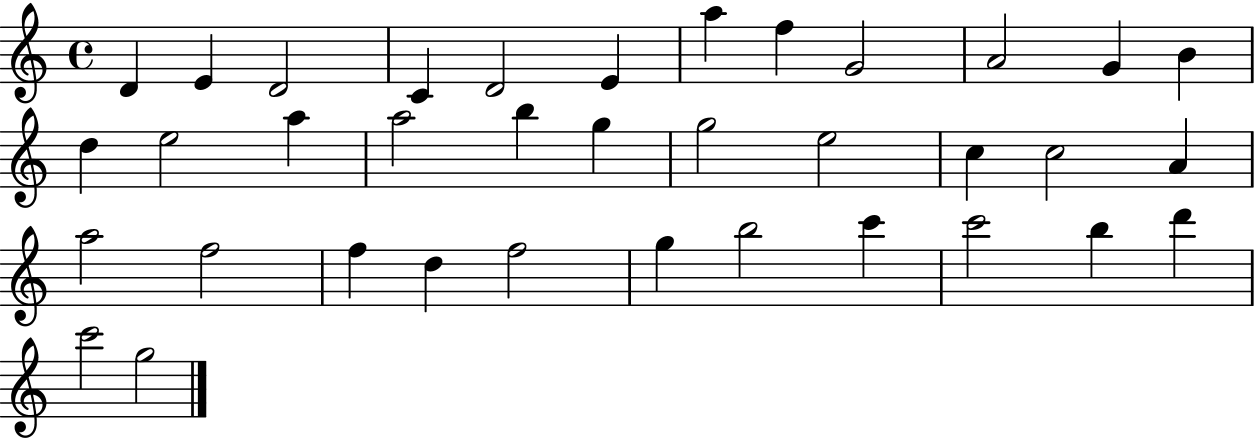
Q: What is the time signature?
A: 4/4